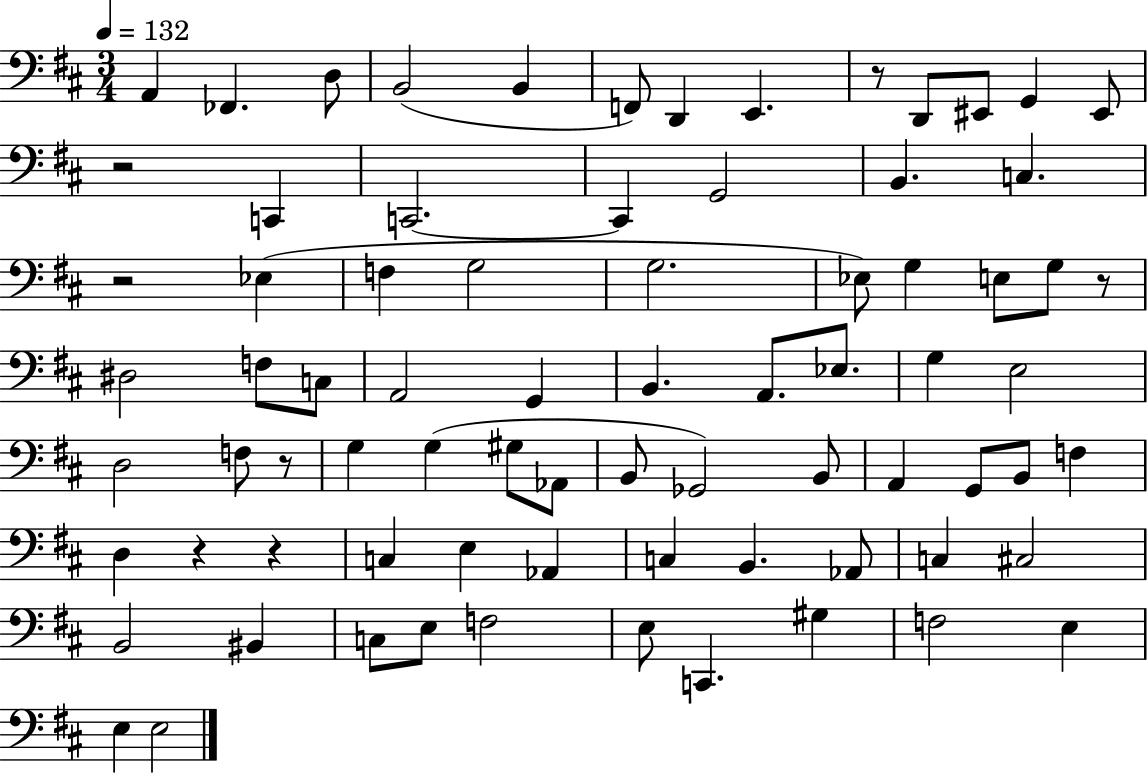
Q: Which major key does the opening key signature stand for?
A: D major